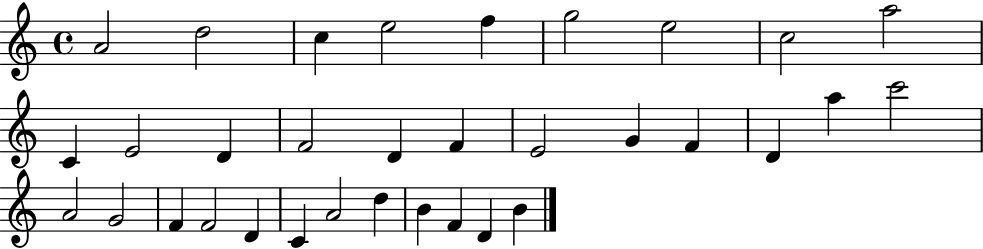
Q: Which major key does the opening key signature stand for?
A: C major